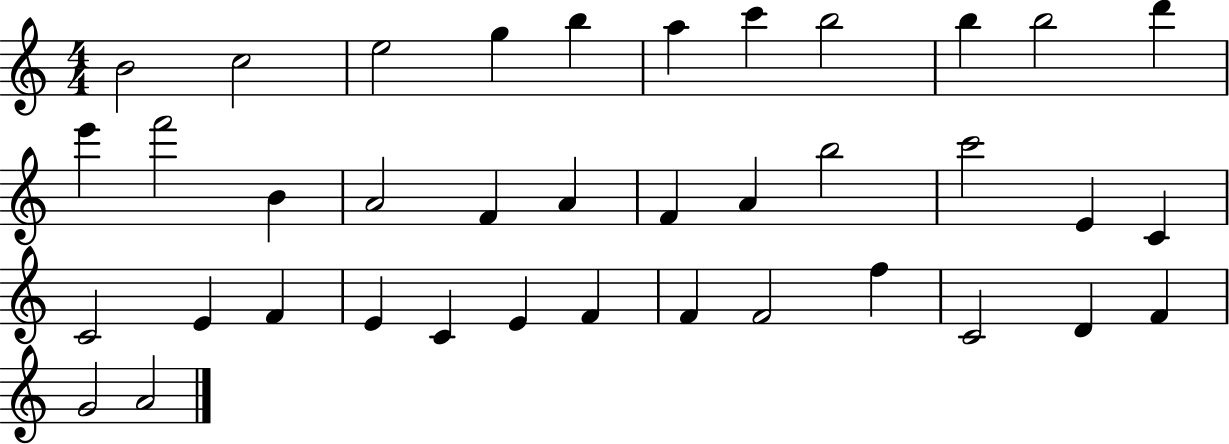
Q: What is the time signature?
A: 4/4